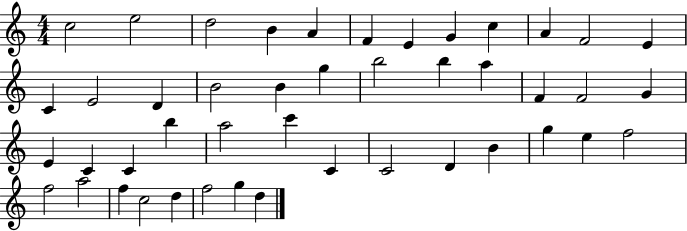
X:1
T:
M:4/4
L:1/8
K:C
c4 e4 | d4 B2 A2 | F2 E2 G2 c2 | A2 F4 E2 |
C2 E4 D2 | B4 B2 g2 | b4 b2 a2 | F2 F4 G2 |
E2 C2 C2 b2 | a4 c'2 C2 | C4 D2 B2 | g2 e2 f4 |
f4 a4 | f2 c4 d2 | f4 g2 d2 |]